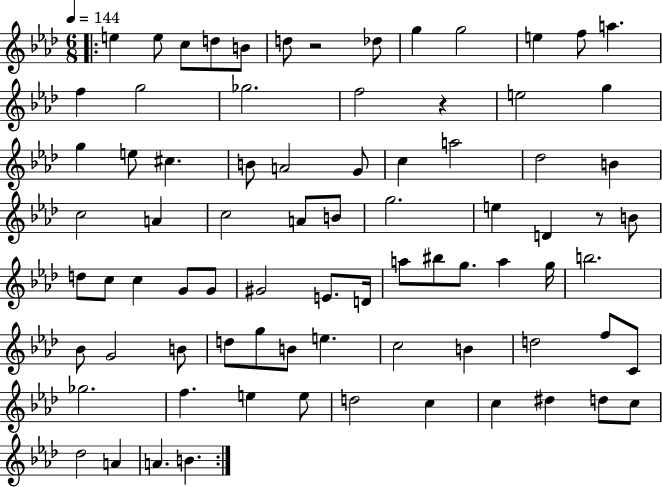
{
  \clef treble
  \numericTimeSignature
  \time 6/8
  \key aes \major
  \tempo 4 = 144
  \repeat volta 2 { \bar ".|:" e''4 e''8 c''8 d''8 b'8 | d''8 r2 des''8 | g''4 g''2 | e''4 f''8 a''4. | \break f''4 g''2 | ges''2. | f''2 r4 | e''2 g''4 | \break g''4 e''8 cis''4. | b'8 a'2 g'8 | c''4 a''2 | des''2 b'4 | \break c''2 a'4 | c''2 a'8 b'8 | g''2. | e''4 d'4 r8 b'8 | \break d''8 c''8 c''4 g'8 g'8 | gis'2 e'8. d'16 | a''8 bis''8 g''8. a''4 g''16 | b''2. | \break bes'8 g'2 b'8 | d''8 g''8 b'8 e''4. | c''2 b'4 | d''2 f''8 c'8 | \break ges''2. | f''4. e''4 e''8 | d''2 c''4 | c''4 dis''4 d''8 c''8 | \break des''2 a'4 | a'4. b'4. | }
}